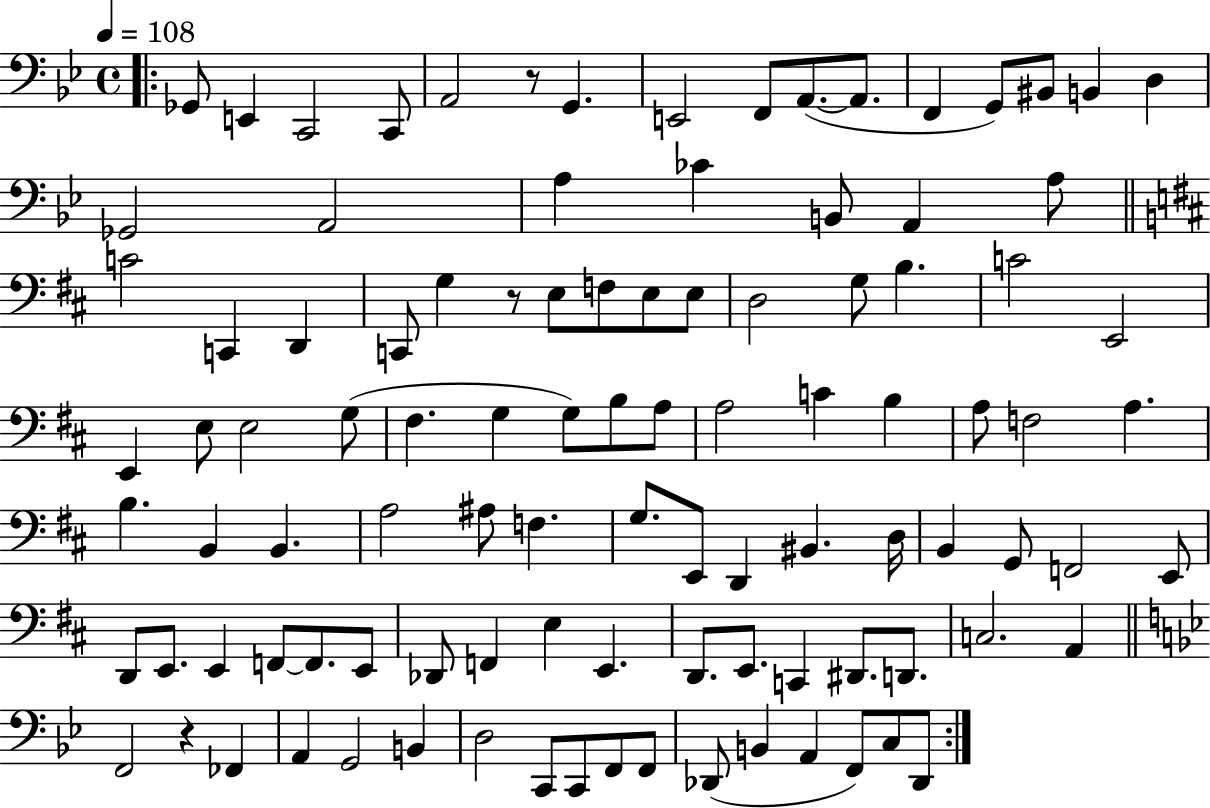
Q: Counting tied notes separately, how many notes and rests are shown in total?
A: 102